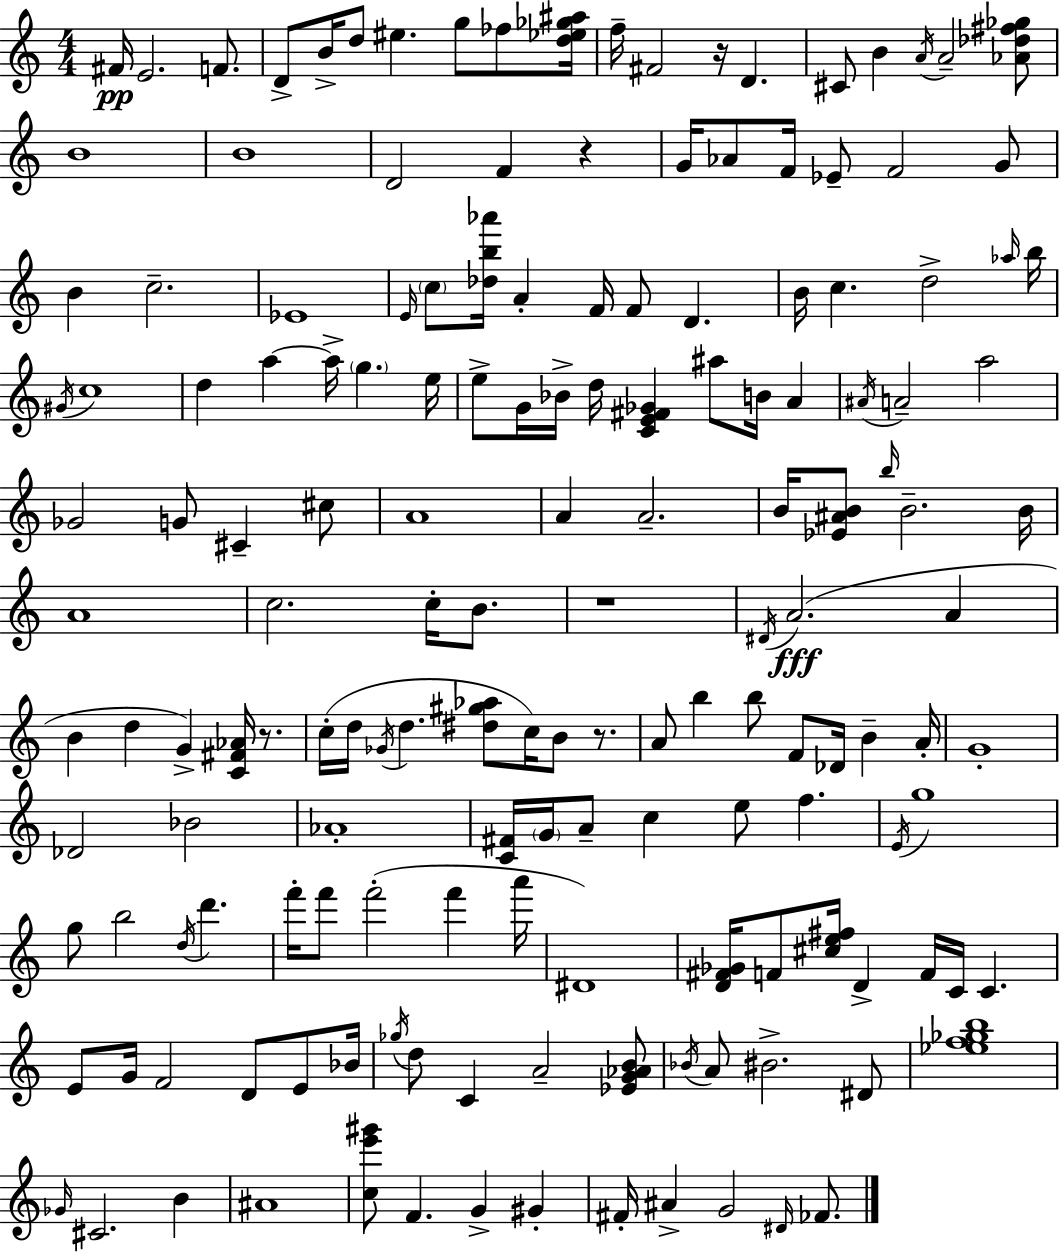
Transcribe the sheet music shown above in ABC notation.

X:1
T:
M:4/4
L:1/8
K:Am
!pp!^F/2 E6 =F3/2 | !accent!D !accent!B/2 d ^e3 g _f [d_e_g^a]/2 | !tenuto!f/2 ^F4 z/2 D3 | ^C B2 {/A/2} !tenuto!A4 [_A_d^f_g] |
B8 | B8 | D4 F2 z2 | G/2 _A F/2 !tenuto!_E F4 G |
B2 !tenuto!c6 | _E8 | {E/2} c [_db_a']/2 .=A2 F/2 F =D3 | B/2 c3 !accent!d4 {_a/2} b/2 |
{/^G/2} c8 | d2 a2- !accent!a/2 g3 e/2 | !accent!e G/2 !accent!_B/2 d/2 [CE^F_G]2 ^a =B/2 =A2 | {/^A/2} !tenuto!=A4 =a4 |
_G4 =G !tenuto!^C2 ^c | A8 | A2 !tenuto!A6 | B/2 [_E^AB] {b/2} !tenuto!B6 B/2 |
A8 | c6 .c/2 B3/2 | z8 | {/^D/2} (!fff!A6 A2 |
B2 d2 !accent!G2) [C^F_A]/2 z3/2 | (.c/2 d/2 {/_G/2} d3 [^d^g_a] c/2) B z3/2 | A b2 b F _D/2 !tenuto!B2 .A/2 | .G8 |
_D4 _B4 | ._A8 | [C^F]/2 G/2 !tenuto!A c2 e =f3 | {/E/2} g8 |
g b4 {/d/2} d'3 | .f'/2 f' (.f'4 f'2 a'/2 | ^D8) | [D^F_G]/2 =F [^ce^f]/2 !accent!D2 =F/2 =C/2 =C3 |
E G/2 F4 D E _B/2 | {/_g/2} d C2 !tenuto!A4 [_E=G_AB] | {/_B/2} A !accent!^B6 ^D | [_ef_gb]8 |
{_G/2} ^C6 B2 | ^A8 | [ce'^g'] F3 !accent!=G2 .^G2 | .^F/2 !accent!^A2 G4 {^D/2} _F3/2 |]